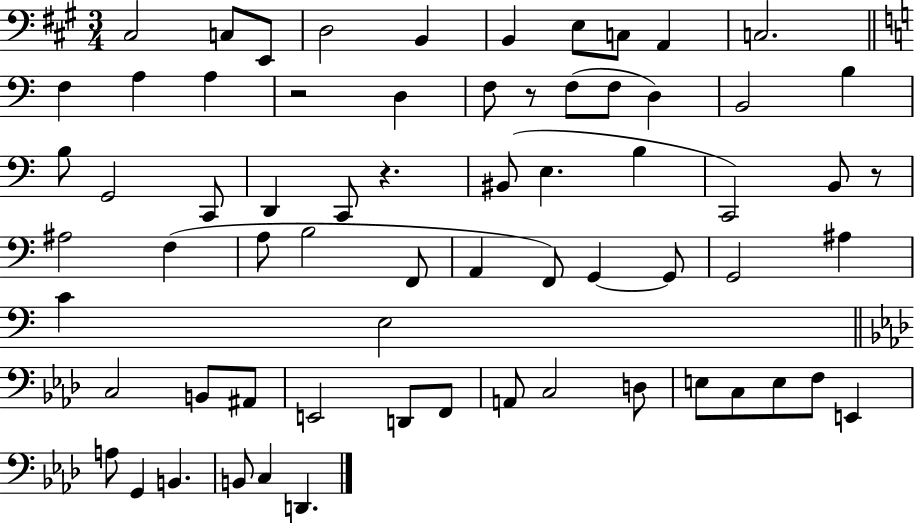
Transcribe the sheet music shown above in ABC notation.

X:1
T:
M:3/4
L:1/8
K:A clef=bass
C,4 =C, E,, | D,4 B,,2 | B,,2 E, =C, A,,2 | =C,6 ||
K:C clef=bass
F,2 A,2 A,2 | z4 D,2 | F, z (F, F, D,2) | B,,4 B,2 |
B, G,,4 C,, | D,,2 C,, z3 | (^B,, E,3 =B,2 | C,,4) B,, z |
^A,4 (F,2 | A, B,4 F,, | A,,2 F,,) G,,2- G,, | G,,4 ^A,2 |
C2 E,4 ||
K:Ab clef=bass
C,4 =B,, ^A,, | =E,,4 =D,, F,, | =A,, C,4 =D, | =E, C, =E, F, =E,,2 |
=A, G,,2 =B,,3 | =B,, C,2 =D,,3 |]